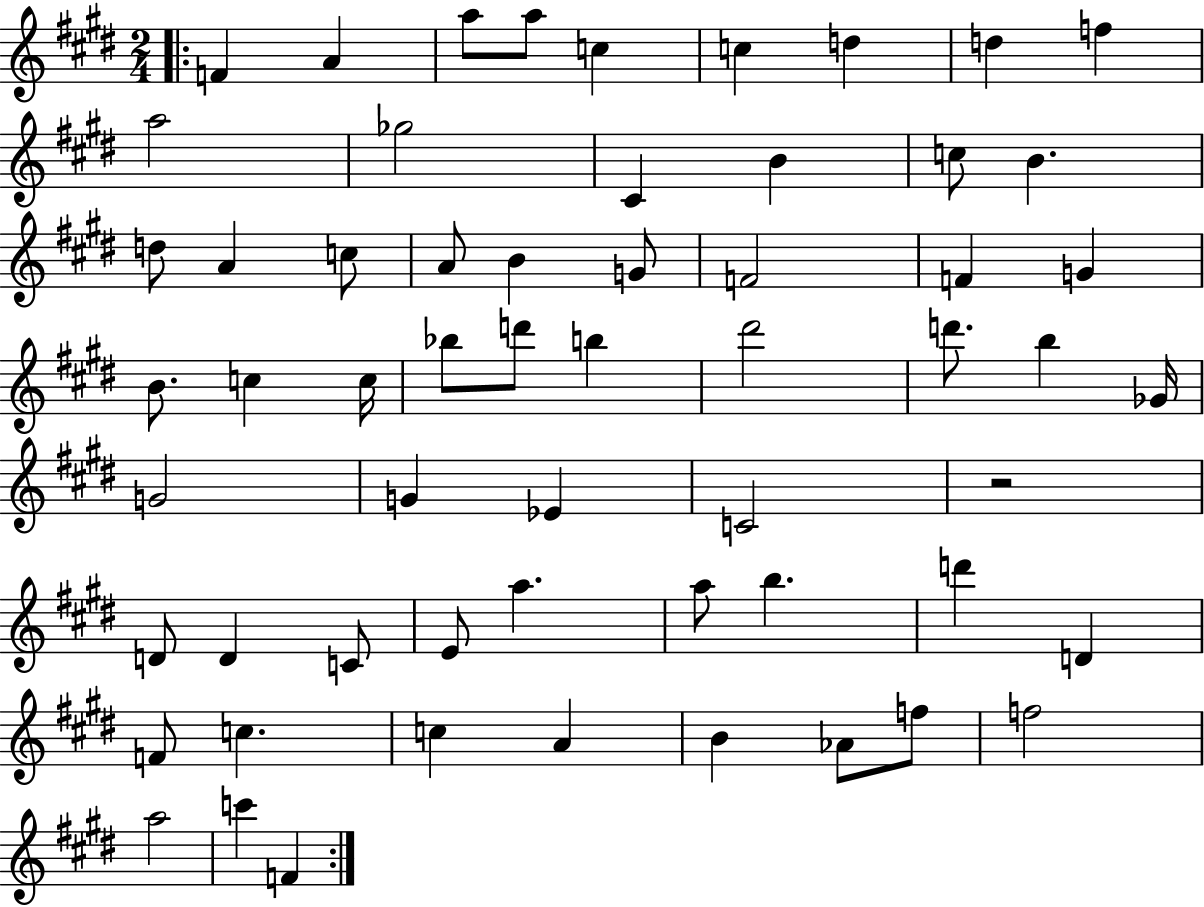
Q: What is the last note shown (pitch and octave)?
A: F4